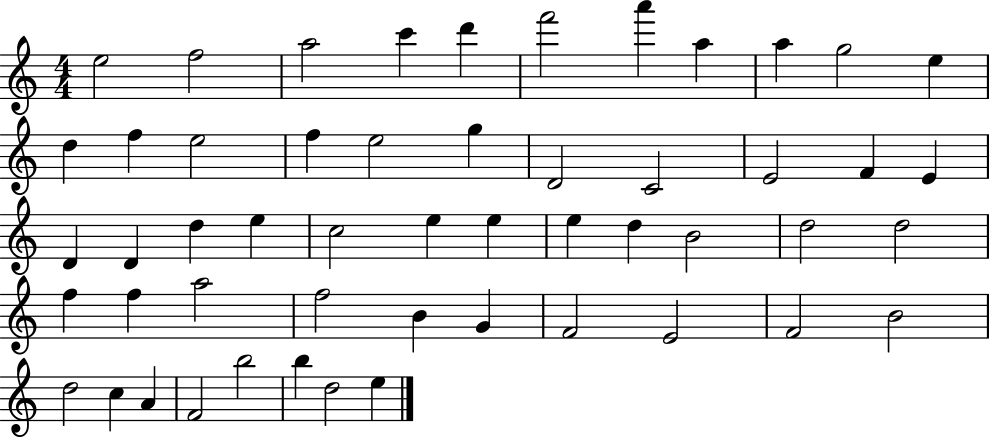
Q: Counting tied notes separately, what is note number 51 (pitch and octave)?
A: D5